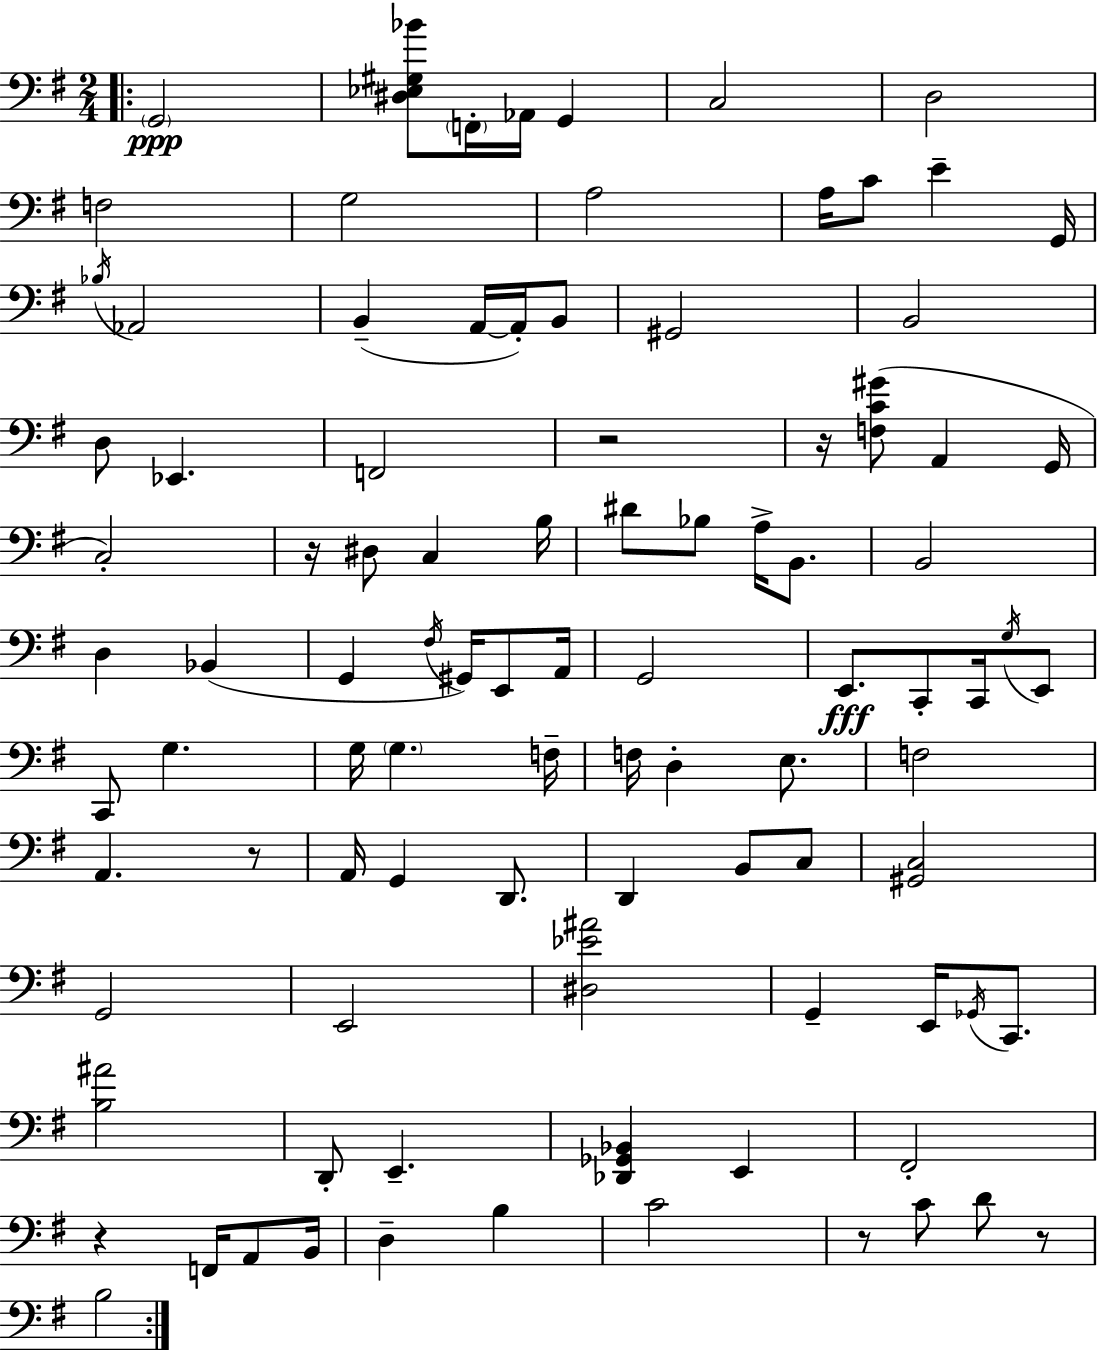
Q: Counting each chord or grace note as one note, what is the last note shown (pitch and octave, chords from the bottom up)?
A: B3